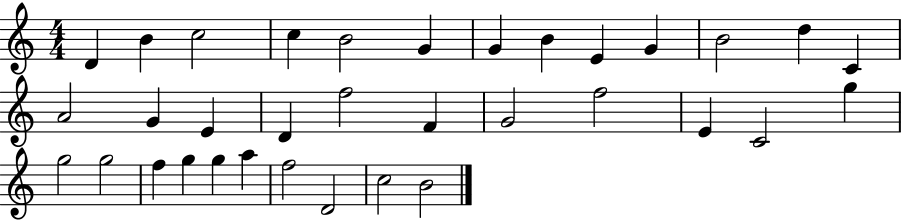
{
  \clef treble
  \numericTimeSignature
  \time 4/4
  \key c \major
  d'4 b'4 c''2 | c''4 b'2 g'4 | g'4 b'4 e'4 g'4 | b'2 d''4 c'4 | \break a'2 g'4 e'4 | d'4 f''2 f'4 | g'2 f''2 | e'4 c'2 g''4 | \break g''2 g''2 | f''4 g''4 g''4 a''4 | f''2 d'2 | c''2 b'2 | \break \bar "|."
}